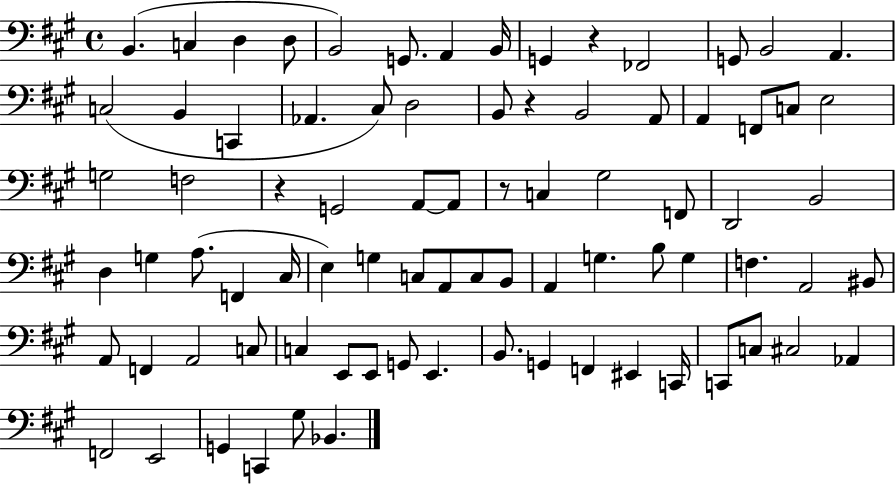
B2/q. C3/q D3/q D3/e B2/h G2/e. A2/q B2/s G2/q R/q Fb2/h G2/e B2/h A2/q. C3/h B2/q C2/q Ab2/q. C#3/e D3/h B2/e R/q B2/h A2/e A2/q F2/e C3/e E3/h G3/h F3/h R/q G2/h A2/e A2/e R/e C3/q G#3/h F2/e D2/h B2/h D3/q G3/q A3/e. F2/q C#3/s E3/q G3/q C3/e A2/e C3/e B2/e A2/q G3/q. B3/e G3/q F3/q. A2/h B#2/e A2/e F2/q A2/h C3/e C3/q E2/e E2/e G2/e E2/q. B2/e. G2/q F2/q E#2/q C2/s C2/e C3/e C#3/h Ab2/q F2/h E2/h G2/q C2/q G#3/e Bb2/q.